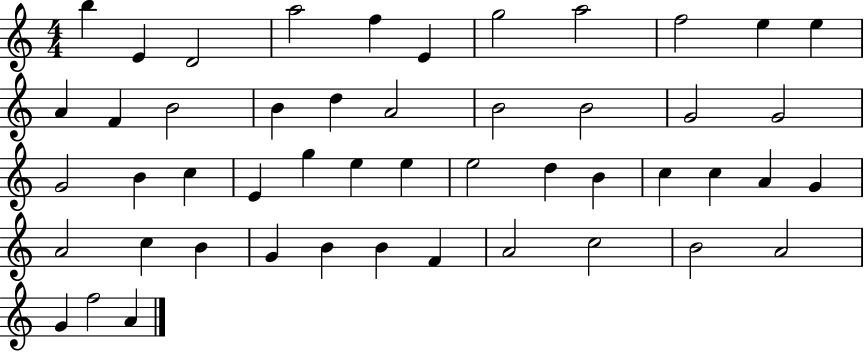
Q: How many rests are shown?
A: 0